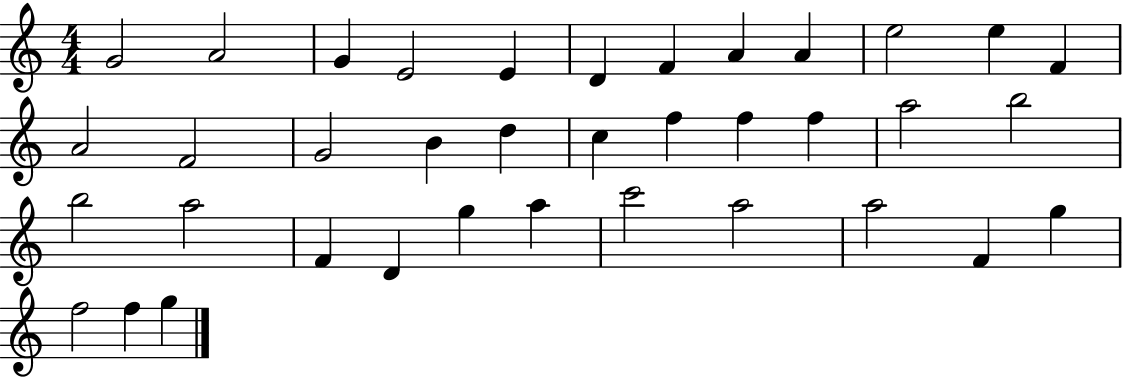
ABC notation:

X:1
T:
M:4/4
L:1/8
K:C
G4 A4 | G2 E4 E2 | D2 F2 A2 A2 | e4 e2 F2 |
A4 F4 | G4 B2 d2 | c2 f2 f2 f2 | a4 b4 |
b4 a4 | F2 D2 g2 a2 | c'4 a4 | a4 F2 g2 |
f4 f2 g2 |]